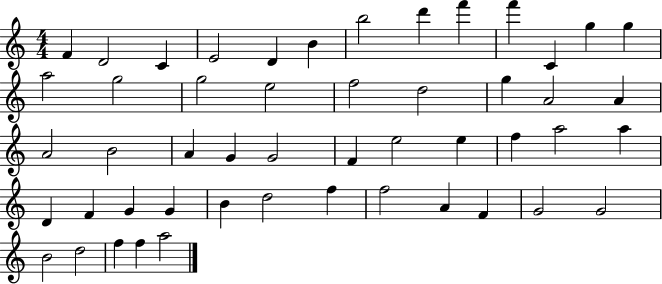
F4/q D4/h C4/q E4/h D4/q B4/q B5/h D6/q F6/q F6/q C4/q G5/q G5/q A5/h G5/h G5/h E5/h F5/h D5/h G5/q A4/h A4/q A4/h B4/h A4/q G4/q G4/h F4/q E5/h E5/q F5/q A5/h A5/q D4/q F4/q G4/q G4/q B4/q D5/h F5/q F5/h A4/q F4/q G4/h G4/h B4/h D5/h F5/q F5/q A5/h